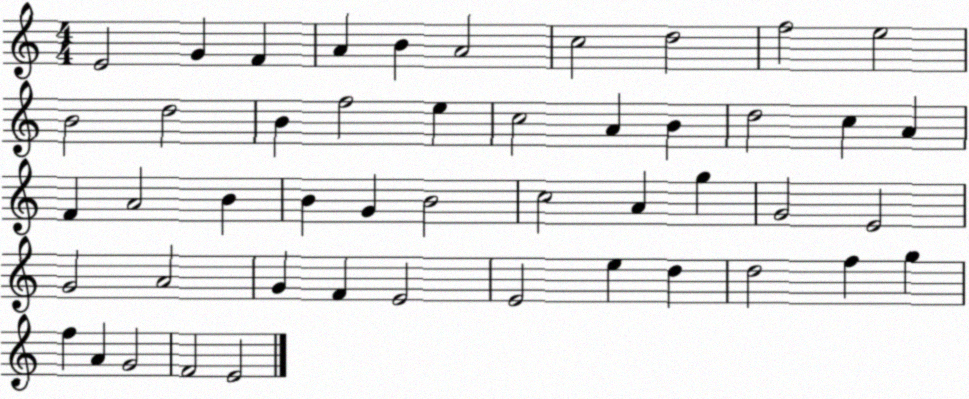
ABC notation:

X:1
T:
M:4/4
L:1/8
K:C
E4 G2 F2 | A2 B2 A4 | c4 d4 | f4 e4 |
B4 d4 | B2 f4 e2 | c4 A2 B2 | d4 c2 A2 |
F2 A4 B2 | B2 G2 B4 | c4 A2 g2 | G4 E4 |
G4 A4 | G2 F2 E4 | E4 e2 d2 | d4 f2 g2 |
f2 A2 G4 | F4 E4 |]